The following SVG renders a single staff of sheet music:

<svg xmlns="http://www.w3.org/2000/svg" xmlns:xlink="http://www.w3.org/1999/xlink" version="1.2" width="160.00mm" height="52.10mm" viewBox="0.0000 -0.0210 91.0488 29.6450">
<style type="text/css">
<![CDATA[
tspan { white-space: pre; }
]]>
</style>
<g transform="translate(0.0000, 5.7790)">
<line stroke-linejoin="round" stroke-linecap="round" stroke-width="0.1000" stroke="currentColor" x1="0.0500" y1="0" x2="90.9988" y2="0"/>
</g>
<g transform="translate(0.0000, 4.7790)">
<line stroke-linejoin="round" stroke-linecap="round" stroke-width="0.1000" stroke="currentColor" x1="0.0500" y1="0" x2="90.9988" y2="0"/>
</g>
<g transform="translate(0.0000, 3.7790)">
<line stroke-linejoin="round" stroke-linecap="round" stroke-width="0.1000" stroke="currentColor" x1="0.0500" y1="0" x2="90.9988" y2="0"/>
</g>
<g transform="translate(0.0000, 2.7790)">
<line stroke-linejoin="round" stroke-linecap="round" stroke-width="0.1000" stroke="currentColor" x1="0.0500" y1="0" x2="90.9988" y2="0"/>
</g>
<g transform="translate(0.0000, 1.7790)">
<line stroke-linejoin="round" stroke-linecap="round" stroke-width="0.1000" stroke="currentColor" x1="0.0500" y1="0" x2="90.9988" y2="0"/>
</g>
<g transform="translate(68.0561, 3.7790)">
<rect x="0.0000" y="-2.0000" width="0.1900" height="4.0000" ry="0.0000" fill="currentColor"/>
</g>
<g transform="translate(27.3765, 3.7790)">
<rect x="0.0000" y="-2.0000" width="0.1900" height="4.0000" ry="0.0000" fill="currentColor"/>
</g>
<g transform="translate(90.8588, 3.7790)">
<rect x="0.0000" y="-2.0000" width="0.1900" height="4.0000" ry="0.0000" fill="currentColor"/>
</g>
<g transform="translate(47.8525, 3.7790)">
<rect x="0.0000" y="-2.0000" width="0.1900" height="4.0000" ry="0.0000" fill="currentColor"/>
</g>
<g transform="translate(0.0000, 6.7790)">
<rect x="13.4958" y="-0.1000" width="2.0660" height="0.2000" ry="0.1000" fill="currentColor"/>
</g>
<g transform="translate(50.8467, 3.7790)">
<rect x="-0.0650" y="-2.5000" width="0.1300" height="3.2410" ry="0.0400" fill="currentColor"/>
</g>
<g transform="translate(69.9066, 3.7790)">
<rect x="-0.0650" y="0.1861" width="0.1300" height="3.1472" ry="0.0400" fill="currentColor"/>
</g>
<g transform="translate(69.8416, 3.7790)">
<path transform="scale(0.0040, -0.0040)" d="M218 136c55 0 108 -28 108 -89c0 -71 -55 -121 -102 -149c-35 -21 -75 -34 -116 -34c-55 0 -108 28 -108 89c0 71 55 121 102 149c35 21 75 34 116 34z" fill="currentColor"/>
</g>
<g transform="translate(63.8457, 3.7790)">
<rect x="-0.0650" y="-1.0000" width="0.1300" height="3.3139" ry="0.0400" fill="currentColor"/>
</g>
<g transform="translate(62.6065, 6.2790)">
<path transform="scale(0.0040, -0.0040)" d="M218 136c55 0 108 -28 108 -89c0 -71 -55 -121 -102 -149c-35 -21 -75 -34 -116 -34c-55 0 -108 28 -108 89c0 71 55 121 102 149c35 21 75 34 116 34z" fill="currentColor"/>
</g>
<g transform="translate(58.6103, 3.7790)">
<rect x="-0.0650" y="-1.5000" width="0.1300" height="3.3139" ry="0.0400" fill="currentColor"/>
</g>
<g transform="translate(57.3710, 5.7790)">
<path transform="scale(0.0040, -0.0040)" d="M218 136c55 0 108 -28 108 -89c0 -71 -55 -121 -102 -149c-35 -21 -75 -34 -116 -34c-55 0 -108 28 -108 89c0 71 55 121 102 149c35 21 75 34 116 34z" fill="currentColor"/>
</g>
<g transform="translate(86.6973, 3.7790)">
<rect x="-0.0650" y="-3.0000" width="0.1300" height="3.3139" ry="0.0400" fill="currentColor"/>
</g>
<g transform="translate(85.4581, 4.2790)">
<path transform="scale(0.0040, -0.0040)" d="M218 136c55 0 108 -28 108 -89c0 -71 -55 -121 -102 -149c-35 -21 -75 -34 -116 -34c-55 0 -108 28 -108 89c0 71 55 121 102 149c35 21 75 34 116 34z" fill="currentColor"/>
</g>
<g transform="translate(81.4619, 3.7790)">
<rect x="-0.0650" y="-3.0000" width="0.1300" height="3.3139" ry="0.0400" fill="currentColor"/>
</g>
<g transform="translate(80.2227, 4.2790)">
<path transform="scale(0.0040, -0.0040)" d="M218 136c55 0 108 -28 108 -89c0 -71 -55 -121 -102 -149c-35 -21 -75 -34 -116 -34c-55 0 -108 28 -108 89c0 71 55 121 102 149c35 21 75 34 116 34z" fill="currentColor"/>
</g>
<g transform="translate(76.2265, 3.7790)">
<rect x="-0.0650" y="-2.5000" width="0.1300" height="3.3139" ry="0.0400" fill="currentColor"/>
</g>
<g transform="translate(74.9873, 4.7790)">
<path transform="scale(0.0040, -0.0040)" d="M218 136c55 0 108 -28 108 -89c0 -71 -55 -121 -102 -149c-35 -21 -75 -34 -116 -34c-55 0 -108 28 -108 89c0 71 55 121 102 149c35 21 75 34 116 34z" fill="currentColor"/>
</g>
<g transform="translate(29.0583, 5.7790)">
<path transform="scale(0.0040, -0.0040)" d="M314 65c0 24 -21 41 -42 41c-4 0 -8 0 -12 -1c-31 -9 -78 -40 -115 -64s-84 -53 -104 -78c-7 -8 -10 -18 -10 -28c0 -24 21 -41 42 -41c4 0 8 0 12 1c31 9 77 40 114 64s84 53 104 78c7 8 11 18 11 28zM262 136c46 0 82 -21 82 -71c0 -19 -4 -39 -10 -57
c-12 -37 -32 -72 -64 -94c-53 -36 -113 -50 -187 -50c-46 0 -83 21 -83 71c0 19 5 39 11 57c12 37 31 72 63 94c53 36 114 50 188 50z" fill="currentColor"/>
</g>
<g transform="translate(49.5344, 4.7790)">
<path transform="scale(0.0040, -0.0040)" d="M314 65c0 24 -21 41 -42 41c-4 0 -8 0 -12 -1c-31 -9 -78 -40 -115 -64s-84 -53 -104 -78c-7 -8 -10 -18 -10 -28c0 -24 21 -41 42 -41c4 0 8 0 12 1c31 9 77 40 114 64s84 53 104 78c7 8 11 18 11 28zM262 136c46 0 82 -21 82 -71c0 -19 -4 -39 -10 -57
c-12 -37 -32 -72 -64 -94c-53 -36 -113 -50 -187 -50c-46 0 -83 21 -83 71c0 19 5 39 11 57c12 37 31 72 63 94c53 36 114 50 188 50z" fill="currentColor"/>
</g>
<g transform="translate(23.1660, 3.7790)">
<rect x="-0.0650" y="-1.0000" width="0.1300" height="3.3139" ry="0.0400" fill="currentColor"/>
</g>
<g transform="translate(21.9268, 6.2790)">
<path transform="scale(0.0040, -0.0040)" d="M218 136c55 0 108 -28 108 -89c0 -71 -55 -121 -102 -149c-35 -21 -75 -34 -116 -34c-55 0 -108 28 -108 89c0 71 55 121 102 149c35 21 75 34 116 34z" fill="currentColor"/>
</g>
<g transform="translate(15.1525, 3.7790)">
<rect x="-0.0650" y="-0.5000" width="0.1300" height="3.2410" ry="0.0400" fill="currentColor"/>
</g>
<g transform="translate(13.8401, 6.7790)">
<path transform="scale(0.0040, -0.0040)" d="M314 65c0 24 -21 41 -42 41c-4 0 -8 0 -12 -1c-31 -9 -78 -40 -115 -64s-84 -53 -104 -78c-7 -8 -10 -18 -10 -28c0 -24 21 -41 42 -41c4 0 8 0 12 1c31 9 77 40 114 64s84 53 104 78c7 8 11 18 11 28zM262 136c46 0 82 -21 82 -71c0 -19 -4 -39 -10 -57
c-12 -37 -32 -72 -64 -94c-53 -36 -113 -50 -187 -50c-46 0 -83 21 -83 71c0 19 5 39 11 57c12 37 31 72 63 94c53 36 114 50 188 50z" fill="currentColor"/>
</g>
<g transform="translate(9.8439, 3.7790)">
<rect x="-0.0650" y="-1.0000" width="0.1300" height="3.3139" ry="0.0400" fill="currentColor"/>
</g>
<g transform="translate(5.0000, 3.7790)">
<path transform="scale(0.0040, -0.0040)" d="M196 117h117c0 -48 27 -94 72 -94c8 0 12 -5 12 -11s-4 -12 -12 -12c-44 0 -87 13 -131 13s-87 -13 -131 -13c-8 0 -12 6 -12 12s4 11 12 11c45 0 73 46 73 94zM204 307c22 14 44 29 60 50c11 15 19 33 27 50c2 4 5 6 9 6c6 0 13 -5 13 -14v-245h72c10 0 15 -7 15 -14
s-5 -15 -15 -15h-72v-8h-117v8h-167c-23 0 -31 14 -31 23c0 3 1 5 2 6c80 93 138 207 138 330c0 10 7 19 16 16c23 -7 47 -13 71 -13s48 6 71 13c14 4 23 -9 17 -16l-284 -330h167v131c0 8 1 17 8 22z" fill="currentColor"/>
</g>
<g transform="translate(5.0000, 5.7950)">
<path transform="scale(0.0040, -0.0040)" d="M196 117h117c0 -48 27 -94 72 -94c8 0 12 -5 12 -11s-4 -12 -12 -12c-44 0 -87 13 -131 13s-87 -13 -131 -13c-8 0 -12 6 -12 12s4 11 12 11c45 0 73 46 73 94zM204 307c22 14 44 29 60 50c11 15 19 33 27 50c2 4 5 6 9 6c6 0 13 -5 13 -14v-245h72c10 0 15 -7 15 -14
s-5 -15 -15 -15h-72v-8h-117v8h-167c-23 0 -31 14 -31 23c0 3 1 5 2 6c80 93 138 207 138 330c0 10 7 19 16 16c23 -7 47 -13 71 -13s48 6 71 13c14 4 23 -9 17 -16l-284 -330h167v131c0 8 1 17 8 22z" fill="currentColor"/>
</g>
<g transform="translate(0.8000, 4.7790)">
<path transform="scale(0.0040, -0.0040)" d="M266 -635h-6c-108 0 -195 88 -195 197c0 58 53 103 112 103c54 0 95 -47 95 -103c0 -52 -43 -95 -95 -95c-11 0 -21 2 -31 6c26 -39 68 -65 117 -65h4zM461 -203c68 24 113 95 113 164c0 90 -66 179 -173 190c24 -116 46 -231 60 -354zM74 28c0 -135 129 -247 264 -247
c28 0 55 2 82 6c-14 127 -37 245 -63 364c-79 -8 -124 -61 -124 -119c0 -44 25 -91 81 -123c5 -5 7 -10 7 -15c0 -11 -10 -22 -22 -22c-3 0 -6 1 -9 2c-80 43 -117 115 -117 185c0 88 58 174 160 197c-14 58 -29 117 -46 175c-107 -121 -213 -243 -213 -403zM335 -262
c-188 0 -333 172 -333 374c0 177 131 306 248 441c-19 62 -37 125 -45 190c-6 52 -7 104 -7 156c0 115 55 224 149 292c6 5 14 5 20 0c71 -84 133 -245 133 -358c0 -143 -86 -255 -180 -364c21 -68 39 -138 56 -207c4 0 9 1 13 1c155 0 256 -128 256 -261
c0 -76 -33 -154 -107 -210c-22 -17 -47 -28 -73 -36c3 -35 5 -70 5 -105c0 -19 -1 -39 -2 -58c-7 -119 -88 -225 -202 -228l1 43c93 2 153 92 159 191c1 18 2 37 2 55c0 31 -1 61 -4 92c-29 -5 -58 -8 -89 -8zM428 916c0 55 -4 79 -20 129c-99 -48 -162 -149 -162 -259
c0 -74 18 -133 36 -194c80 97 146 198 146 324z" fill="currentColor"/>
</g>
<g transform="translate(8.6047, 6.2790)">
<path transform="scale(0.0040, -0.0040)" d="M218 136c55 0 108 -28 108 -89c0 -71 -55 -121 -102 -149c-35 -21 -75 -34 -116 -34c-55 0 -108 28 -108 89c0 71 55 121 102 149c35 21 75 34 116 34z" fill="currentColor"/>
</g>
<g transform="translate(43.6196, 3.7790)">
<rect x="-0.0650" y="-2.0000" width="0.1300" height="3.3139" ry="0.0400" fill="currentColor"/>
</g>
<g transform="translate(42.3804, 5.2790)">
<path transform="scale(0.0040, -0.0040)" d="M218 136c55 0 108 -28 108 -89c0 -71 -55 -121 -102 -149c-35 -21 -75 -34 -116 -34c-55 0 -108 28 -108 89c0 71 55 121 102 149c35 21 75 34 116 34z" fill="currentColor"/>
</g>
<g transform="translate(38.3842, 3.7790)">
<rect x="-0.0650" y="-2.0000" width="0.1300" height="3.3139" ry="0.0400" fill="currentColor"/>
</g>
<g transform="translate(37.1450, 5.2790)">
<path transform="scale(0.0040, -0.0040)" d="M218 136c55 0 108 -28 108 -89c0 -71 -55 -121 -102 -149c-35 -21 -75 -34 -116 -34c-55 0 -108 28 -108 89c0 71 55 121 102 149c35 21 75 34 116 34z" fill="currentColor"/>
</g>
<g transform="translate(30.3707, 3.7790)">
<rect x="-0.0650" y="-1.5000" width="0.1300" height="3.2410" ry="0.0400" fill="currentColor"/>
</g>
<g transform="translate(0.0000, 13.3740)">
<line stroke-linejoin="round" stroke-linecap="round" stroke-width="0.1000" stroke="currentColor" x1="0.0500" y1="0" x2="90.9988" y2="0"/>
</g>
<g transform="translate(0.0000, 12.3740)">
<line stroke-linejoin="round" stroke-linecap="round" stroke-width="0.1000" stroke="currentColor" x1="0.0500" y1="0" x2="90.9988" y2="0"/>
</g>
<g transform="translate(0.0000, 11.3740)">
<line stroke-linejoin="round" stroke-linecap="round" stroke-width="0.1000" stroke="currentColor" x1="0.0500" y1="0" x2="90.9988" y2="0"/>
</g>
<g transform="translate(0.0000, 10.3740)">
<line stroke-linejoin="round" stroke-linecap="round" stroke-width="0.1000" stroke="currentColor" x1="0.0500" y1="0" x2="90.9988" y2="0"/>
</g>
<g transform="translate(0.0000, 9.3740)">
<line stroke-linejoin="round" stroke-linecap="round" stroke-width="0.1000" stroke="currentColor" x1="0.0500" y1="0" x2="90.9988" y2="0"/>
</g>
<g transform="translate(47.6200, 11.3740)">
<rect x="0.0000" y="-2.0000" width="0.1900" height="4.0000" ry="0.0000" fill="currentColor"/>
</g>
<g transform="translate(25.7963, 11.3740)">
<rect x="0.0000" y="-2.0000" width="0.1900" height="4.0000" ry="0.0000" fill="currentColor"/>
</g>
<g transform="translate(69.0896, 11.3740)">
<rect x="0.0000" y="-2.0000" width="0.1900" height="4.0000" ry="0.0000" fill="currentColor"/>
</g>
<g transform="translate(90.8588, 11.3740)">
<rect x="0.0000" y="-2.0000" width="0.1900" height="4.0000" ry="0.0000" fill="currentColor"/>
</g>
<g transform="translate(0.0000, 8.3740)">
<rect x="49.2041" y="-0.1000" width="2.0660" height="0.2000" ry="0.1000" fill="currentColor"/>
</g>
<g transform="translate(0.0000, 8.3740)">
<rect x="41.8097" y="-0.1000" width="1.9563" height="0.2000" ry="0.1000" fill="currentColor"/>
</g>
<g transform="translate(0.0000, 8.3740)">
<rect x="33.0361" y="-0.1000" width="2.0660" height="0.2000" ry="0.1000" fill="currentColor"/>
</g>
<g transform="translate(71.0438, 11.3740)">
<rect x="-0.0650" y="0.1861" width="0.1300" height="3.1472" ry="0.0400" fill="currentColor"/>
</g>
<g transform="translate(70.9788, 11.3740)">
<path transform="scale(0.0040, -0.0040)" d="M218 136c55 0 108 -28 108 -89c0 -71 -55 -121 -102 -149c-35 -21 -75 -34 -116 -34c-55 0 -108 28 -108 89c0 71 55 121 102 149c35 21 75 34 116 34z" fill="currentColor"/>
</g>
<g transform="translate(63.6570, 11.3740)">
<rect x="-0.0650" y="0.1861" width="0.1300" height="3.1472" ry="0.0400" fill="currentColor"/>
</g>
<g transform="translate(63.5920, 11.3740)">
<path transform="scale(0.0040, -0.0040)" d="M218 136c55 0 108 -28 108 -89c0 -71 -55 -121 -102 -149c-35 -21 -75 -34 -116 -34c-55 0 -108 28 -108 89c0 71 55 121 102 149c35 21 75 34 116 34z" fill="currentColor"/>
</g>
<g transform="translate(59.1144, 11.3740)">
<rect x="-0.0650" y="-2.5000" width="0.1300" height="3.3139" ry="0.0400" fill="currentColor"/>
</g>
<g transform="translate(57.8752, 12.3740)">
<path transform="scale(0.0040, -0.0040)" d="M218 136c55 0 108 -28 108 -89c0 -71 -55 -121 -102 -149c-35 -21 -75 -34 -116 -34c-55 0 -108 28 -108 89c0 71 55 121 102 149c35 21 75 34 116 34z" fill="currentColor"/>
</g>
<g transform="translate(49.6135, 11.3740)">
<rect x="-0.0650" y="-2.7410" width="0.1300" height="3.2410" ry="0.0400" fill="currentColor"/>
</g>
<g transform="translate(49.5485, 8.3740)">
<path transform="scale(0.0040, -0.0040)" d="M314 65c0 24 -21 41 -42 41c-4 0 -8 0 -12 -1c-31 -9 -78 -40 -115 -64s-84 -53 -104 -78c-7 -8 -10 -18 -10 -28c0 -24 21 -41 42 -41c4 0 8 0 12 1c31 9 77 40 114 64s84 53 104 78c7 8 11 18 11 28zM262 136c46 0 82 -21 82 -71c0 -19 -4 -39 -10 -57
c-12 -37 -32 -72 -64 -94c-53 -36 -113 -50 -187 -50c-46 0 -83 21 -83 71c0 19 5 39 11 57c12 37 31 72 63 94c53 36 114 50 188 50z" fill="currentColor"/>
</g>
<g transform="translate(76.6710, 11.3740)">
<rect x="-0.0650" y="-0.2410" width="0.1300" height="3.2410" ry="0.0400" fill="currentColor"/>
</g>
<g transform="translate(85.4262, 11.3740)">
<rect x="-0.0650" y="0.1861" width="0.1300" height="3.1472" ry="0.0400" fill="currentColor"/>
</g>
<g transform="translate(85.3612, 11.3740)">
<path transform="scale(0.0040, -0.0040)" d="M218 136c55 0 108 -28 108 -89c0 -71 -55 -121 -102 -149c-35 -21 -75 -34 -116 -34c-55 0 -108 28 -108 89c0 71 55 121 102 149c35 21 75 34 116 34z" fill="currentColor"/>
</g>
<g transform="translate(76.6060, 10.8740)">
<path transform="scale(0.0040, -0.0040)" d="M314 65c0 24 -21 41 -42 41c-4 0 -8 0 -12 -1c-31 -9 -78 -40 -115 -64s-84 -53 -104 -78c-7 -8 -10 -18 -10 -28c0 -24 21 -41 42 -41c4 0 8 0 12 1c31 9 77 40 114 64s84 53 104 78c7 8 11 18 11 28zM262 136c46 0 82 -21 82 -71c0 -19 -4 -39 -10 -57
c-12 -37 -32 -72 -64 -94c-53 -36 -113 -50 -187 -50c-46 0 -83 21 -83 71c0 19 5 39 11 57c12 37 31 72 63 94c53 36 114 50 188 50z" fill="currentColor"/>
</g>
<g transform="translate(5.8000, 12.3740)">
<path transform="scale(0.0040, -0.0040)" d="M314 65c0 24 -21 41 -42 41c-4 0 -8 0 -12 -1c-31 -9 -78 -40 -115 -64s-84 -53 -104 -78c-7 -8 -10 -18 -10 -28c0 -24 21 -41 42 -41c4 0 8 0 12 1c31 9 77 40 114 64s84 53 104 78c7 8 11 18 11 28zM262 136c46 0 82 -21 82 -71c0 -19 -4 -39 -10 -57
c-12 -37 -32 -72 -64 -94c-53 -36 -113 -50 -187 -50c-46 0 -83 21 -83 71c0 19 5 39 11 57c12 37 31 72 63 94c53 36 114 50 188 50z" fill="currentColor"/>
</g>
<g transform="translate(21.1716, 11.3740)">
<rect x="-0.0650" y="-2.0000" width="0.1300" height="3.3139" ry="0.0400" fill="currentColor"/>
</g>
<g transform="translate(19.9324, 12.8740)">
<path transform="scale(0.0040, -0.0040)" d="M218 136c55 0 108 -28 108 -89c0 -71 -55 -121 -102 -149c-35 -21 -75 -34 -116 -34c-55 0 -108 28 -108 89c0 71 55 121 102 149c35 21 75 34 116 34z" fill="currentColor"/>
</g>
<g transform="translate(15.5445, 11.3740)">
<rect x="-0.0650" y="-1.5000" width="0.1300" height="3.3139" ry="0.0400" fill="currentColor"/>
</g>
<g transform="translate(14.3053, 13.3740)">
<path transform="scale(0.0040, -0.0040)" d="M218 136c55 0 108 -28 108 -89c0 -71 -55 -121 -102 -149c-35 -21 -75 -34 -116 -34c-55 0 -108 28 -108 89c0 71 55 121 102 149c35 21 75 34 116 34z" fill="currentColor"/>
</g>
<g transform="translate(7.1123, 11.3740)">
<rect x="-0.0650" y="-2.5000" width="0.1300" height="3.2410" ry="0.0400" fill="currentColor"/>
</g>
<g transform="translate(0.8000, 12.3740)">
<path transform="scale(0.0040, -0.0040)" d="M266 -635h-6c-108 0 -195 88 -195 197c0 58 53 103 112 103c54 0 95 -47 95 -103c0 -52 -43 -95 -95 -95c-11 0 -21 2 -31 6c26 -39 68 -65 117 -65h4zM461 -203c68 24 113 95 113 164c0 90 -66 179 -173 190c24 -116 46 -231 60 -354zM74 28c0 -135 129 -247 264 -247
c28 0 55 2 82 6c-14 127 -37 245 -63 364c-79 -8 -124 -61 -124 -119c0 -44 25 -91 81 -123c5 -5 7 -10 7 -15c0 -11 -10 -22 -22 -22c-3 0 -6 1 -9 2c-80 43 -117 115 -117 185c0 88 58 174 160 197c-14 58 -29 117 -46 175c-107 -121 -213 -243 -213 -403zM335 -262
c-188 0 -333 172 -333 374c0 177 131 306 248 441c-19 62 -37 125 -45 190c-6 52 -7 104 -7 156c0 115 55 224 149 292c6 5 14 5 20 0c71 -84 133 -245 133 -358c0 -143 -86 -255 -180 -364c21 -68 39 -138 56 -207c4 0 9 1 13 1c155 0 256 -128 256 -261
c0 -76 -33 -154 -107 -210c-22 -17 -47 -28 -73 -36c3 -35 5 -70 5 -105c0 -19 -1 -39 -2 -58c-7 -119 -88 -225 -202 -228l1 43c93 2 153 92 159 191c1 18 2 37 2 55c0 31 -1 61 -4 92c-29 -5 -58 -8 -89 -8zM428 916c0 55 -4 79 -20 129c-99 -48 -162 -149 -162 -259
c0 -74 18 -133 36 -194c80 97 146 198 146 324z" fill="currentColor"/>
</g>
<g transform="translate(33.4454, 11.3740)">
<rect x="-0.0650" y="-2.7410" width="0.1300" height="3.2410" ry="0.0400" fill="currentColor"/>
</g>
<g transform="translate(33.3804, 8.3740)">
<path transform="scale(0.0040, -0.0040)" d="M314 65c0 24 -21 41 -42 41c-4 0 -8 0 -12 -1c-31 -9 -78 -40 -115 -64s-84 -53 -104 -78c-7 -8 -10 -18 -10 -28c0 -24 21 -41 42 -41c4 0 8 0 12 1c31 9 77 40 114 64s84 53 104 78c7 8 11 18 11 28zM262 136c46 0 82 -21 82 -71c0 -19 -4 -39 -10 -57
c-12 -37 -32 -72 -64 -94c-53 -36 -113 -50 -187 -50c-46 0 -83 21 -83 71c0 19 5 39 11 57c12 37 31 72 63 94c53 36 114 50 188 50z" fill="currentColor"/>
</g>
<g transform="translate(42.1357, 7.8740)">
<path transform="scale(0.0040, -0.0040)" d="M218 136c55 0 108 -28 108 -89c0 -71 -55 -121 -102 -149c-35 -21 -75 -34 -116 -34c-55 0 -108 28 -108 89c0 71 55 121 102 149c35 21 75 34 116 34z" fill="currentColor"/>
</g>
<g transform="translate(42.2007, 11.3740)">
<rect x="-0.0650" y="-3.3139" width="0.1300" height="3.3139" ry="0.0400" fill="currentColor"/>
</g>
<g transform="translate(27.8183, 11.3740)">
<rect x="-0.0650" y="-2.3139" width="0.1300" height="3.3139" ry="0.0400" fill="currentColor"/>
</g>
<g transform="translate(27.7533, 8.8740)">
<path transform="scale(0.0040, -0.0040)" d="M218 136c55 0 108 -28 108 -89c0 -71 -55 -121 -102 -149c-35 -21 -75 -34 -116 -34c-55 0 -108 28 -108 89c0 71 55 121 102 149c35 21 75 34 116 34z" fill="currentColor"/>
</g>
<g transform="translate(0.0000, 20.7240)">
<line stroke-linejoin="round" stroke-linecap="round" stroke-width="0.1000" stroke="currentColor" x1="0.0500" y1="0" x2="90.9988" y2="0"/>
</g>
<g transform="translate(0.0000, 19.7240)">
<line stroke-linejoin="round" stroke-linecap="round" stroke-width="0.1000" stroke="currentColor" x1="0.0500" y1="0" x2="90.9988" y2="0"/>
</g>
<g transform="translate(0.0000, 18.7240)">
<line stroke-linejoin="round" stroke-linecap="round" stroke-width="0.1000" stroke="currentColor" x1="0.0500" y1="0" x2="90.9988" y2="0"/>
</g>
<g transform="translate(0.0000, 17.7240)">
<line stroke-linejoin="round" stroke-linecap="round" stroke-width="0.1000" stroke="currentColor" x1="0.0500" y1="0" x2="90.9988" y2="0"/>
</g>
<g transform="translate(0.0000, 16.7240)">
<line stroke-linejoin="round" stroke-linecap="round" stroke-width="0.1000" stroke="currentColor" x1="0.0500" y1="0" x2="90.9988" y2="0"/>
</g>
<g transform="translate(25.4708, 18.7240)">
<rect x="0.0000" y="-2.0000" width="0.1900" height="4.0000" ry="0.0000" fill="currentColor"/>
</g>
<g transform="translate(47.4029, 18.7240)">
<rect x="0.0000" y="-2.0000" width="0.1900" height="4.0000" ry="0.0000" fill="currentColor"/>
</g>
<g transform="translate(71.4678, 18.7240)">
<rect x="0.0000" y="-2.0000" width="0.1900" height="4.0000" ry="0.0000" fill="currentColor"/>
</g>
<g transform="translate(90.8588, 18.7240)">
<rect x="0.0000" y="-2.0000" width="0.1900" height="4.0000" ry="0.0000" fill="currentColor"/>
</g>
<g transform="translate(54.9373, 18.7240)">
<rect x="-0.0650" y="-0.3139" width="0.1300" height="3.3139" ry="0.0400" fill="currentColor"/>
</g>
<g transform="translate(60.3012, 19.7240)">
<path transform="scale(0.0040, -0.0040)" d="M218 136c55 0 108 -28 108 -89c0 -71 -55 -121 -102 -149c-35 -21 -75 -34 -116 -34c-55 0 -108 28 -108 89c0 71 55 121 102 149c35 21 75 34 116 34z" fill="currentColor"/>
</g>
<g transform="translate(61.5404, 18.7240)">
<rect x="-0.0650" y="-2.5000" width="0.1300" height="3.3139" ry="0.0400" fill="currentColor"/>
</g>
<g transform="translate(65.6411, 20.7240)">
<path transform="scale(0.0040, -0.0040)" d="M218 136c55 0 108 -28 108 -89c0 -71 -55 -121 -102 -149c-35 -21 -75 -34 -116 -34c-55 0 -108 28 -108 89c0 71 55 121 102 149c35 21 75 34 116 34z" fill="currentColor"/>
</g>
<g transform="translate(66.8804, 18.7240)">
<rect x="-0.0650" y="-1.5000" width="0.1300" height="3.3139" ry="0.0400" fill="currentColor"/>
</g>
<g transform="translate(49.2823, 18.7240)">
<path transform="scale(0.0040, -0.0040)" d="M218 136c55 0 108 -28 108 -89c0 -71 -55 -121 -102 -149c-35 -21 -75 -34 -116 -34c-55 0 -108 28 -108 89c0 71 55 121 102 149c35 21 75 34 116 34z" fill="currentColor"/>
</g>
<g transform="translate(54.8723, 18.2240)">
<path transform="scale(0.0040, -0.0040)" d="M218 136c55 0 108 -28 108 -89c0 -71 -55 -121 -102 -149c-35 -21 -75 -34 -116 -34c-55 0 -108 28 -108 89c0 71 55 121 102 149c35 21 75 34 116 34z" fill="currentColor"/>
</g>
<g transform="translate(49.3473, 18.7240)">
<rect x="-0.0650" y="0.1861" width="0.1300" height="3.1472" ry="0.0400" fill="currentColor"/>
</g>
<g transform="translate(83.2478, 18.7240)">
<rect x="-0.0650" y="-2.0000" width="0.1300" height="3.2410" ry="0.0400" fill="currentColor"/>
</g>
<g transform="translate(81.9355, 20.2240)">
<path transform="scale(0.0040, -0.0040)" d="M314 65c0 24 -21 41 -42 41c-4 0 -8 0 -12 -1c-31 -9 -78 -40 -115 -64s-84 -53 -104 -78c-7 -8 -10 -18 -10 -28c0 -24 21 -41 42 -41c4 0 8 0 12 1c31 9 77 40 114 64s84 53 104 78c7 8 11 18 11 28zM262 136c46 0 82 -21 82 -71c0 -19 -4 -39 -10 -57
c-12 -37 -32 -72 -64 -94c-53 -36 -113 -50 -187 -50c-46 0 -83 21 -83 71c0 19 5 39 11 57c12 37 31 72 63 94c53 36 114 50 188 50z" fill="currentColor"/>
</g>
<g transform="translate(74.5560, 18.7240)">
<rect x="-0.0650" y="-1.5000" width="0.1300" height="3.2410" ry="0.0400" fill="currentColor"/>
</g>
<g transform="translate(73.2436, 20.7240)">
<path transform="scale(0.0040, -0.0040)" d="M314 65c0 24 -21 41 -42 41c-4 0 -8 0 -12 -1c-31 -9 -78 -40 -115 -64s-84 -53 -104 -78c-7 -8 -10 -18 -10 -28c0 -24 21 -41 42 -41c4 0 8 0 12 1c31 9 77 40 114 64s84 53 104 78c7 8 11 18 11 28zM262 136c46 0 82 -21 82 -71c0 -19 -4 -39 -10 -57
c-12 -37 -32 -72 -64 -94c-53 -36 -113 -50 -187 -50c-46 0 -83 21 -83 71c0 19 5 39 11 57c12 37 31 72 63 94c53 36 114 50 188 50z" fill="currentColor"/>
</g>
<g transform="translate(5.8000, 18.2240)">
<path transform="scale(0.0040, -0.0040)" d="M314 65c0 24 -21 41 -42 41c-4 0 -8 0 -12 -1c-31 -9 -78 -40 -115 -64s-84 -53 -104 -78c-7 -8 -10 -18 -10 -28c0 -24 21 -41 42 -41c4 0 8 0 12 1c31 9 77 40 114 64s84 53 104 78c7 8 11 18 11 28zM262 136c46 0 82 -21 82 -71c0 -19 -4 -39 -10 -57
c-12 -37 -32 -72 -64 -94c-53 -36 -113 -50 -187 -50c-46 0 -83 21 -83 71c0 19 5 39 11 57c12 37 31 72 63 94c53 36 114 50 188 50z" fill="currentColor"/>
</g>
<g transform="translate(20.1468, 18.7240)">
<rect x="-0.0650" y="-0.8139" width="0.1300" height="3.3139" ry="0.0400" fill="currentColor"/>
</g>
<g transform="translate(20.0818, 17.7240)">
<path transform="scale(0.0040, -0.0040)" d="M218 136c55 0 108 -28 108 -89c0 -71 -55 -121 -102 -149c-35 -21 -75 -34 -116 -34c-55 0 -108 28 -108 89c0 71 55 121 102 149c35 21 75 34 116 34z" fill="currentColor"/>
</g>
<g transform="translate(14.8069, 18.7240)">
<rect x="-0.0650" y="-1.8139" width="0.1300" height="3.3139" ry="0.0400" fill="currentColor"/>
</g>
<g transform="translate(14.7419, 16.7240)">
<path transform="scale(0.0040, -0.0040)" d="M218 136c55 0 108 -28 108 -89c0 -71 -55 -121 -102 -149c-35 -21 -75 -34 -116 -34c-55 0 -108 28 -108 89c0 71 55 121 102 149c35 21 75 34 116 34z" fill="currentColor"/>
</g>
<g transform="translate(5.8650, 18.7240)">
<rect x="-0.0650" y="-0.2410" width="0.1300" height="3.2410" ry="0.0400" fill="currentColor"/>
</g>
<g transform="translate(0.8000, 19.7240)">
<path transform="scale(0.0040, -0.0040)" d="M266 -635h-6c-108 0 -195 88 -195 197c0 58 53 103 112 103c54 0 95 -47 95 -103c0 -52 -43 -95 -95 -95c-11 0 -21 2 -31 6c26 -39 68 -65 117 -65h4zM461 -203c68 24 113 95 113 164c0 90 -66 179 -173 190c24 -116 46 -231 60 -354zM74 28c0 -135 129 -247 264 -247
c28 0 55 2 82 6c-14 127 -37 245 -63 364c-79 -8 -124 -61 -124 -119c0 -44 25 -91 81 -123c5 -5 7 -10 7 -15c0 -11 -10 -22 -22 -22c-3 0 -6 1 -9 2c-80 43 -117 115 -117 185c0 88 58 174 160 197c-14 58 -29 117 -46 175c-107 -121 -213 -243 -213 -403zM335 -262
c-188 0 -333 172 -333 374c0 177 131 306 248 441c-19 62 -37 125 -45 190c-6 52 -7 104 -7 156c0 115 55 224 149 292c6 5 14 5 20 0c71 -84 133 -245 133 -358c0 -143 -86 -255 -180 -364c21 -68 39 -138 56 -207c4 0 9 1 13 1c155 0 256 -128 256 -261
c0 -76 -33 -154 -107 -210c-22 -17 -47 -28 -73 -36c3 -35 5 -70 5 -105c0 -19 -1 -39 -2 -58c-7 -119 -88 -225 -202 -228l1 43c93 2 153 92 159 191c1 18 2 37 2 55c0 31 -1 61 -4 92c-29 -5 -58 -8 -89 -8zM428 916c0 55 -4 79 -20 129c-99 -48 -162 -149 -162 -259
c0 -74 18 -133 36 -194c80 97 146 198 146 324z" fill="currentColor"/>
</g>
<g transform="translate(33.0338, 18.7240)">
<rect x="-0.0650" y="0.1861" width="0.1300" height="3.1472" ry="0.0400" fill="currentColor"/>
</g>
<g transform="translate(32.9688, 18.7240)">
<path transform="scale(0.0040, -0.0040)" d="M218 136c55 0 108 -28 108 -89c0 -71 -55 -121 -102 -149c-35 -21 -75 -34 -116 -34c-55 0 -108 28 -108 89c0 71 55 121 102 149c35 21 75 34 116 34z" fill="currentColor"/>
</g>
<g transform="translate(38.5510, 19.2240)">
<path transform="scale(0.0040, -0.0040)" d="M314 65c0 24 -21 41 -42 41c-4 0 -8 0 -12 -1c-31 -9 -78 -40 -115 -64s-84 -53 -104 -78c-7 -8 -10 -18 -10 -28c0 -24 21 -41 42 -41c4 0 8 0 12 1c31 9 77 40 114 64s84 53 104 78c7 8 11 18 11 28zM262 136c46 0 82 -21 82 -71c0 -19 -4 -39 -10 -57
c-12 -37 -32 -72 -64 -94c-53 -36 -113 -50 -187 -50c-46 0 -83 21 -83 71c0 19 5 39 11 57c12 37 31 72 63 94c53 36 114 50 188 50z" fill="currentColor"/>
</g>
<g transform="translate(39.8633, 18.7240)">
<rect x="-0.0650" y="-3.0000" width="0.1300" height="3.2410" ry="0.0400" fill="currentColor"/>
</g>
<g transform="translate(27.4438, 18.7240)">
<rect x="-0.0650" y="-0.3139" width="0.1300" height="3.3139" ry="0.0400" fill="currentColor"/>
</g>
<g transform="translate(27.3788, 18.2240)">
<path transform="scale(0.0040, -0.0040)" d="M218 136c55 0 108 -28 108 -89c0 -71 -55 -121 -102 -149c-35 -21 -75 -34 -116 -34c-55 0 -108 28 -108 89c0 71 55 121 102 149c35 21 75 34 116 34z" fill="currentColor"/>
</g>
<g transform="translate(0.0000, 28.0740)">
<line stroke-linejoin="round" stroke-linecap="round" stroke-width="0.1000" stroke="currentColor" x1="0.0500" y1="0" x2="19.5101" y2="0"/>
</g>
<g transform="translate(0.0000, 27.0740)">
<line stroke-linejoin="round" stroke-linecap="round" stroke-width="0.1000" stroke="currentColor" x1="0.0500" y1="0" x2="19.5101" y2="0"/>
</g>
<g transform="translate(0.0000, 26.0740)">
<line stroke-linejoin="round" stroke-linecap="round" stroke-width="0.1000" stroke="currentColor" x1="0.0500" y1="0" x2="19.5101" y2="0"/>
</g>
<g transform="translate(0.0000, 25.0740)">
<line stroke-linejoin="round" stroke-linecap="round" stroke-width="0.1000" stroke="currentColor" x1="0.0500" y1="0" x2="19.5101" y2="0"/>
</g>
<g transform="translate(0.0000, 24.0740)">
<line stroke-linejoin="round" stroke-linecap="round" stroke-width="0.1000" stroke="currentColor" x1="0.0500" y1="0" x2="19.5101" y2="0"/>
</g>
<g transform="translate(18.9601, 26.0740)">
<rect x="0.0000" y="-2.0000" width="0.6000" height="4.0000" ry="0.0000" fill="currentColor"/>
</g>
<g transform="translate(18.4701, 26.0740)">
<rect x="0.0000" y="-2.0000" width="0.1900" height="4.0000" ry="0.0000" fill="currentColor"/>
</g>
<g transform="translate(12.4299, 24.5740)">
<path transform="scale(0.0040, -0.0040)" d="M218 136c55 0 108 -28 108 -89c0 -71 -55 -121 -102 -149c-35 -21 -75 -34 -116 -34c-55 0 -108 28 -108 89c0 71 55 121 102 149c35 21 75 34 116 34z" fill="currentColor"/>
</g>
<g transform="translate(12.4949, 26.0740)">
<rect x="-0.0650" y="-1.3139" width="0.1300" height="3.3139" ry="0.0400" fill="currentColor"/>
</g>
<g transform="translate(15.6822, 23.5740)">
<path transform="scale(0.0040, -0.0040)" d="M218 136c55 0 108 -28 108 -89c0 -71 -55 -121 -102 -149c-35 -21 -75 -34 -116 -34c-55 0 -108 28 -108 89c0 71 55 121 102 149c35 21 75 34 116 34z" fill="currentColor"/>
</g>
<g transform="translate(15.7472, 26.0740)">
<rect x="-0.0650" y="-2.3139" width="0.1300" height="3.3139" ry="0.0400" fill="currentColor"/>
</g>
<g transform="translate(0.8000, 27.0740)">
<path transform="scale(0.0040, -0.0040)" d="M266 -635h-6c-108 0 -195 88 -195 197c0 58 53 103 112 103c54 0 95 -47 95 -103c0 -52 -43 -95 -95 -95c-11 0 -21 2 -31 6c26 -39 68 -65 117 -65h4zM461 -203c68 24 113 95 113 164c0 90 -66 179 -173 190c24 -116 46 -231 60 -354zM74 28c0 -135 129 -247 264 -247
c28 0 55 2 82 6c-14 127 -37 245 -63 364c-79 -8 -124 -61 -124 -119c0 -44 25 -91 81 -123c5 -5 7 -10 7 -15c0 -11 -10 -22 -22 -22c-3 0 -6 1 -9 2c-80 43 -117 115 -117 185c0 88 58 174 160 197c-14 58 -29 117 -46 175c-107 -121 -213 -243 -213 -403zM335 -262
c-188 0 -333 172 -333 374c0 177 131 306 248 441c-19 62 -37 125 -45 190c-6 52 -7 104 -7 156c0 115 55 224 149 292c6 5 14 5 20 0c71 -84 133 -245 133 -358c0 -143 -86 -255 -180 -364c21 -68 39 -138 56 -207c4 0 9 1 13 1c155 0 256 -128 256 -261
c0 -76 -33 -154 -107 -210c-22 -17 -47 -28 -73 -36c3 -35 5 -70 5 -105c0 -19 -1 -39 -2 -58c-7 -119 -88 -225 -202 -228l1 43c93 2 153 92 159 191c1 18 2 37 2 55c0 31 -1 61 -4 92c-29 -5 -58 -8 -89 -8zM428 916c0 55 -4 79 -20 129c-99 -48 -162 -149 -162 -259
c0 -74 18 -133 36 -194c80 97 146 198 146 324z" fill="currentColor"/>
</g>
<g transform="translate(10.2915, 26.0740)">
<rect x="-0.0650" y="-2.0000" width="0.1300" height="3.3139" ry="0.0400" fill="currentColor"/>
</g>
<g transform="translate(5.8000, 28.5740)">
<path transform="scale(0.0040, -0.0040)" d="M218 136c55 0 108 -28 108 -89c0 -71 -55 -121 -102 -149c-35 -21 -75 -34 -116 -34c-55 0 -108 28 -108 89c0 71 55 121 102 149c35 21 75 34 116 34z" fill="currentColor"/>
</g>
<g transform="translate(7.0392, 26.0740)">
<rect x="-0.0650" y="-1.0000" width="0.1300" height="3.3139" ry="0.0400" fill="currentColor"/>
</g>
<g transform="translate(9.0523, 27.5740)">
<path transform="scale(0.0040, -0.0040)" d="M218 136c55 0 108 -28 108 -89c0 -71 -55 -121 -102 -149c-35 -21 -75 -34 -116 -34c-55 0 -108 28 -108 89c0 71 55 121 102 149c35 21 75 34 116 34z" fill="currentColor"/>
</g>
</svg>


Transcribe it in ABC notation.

X:1
T:
M:4/4
L:1/8
K:C
D2 C4 D2 | E4 F2 F2 | G4 E2 D2 | B2 G2 A2 A2 |
G4 E2 F2 | g2 a4 b2 | a4 G2 B2 | B2 c4 B2 |
c4 f2 d2 | c2 B2 A4 | B2 c2 G2 E2 | E4 F4 |
D2 F2 e2 g2 |]